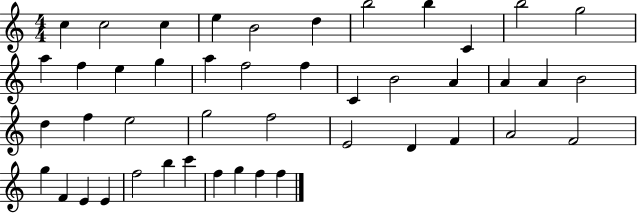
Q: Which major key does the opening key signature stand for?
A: C major